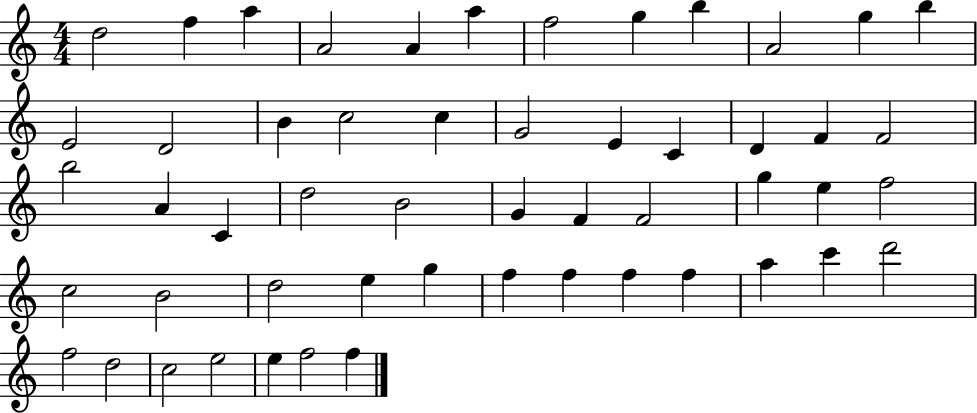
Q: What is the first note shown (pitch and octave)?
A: D5